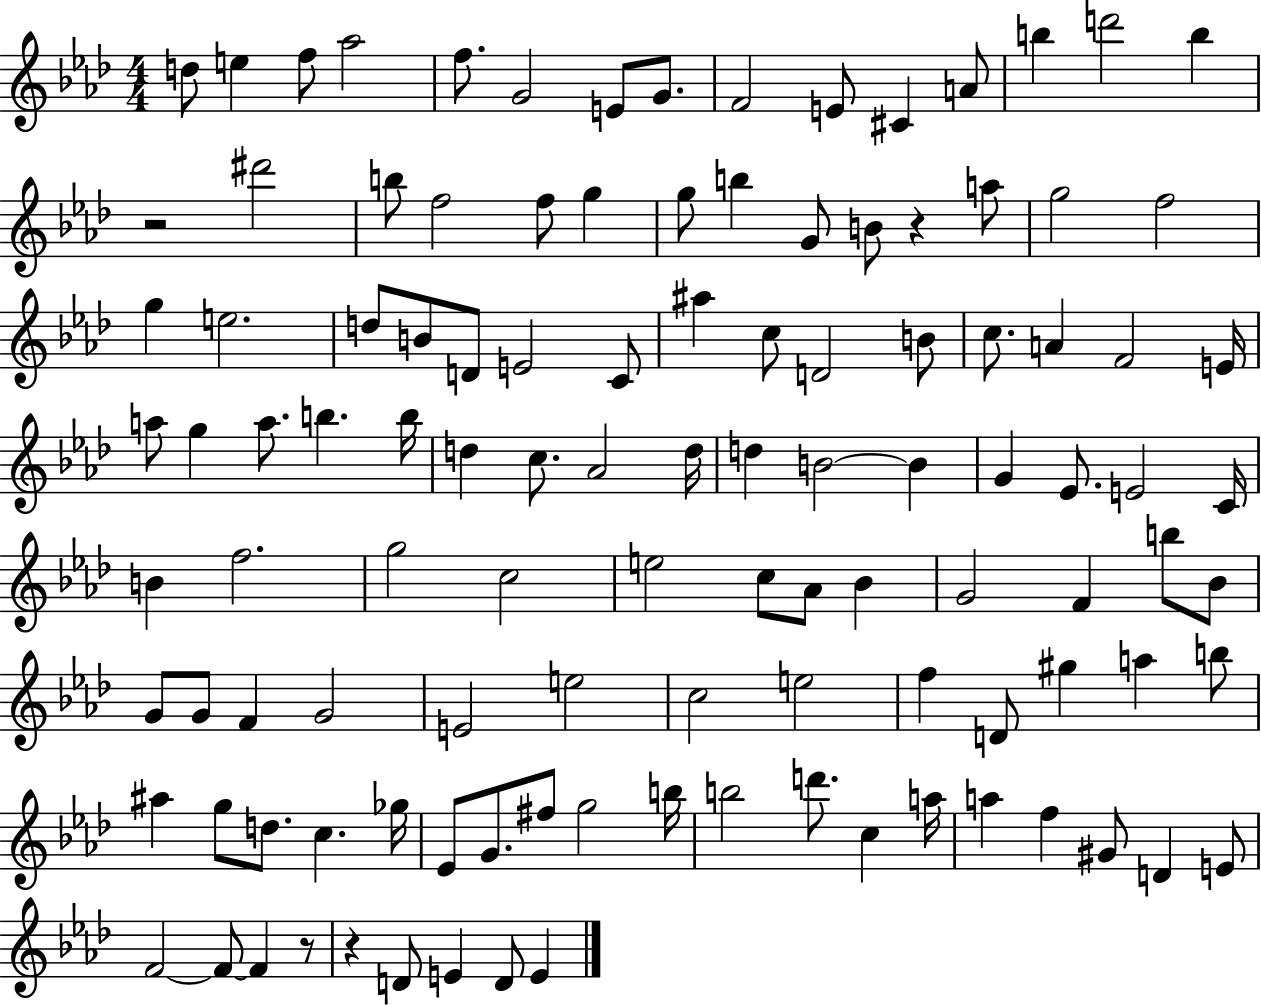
X:1
T:
M:4/4
L:1/8
K:Ab
=d =e2 f a4 | f3/2 G4 =E G3/2 | F4 =E ^C2 =A | =b2 =d'4 =b2 |
z4 ^d'4 | =b f4 f g2 | g =b2 G =B z2 =a | g4 f4 |
g2 =e6 | =d =B =D =E4 C | ^a2 c =D4 =B | c3/2 =A2 F4 =E/2 |
=a g2 =a3/2 =b3 =b/2 | =d2 c3/2 A4 =d/2 | =d2 =B4- =B2 | G2 E3/2 =E4 C/2 |
=B2 f6 | g4 c4 | =e4 c A B2 | G4 F2 =b _B |
G G F2 G4 | =E4 =e4 | c4 =e4 | f2 =D ^g2 =a2 =b |
^a2 g =d3/2 c3 _g/2 | E G3/2 ^f g4 =b/2 | =b4 =d'3/2 c2 =a/2 | =a2 f2 ^G =D2 =E |
F4- F- F2 z | z2 =D =E2 =D =E2 |]